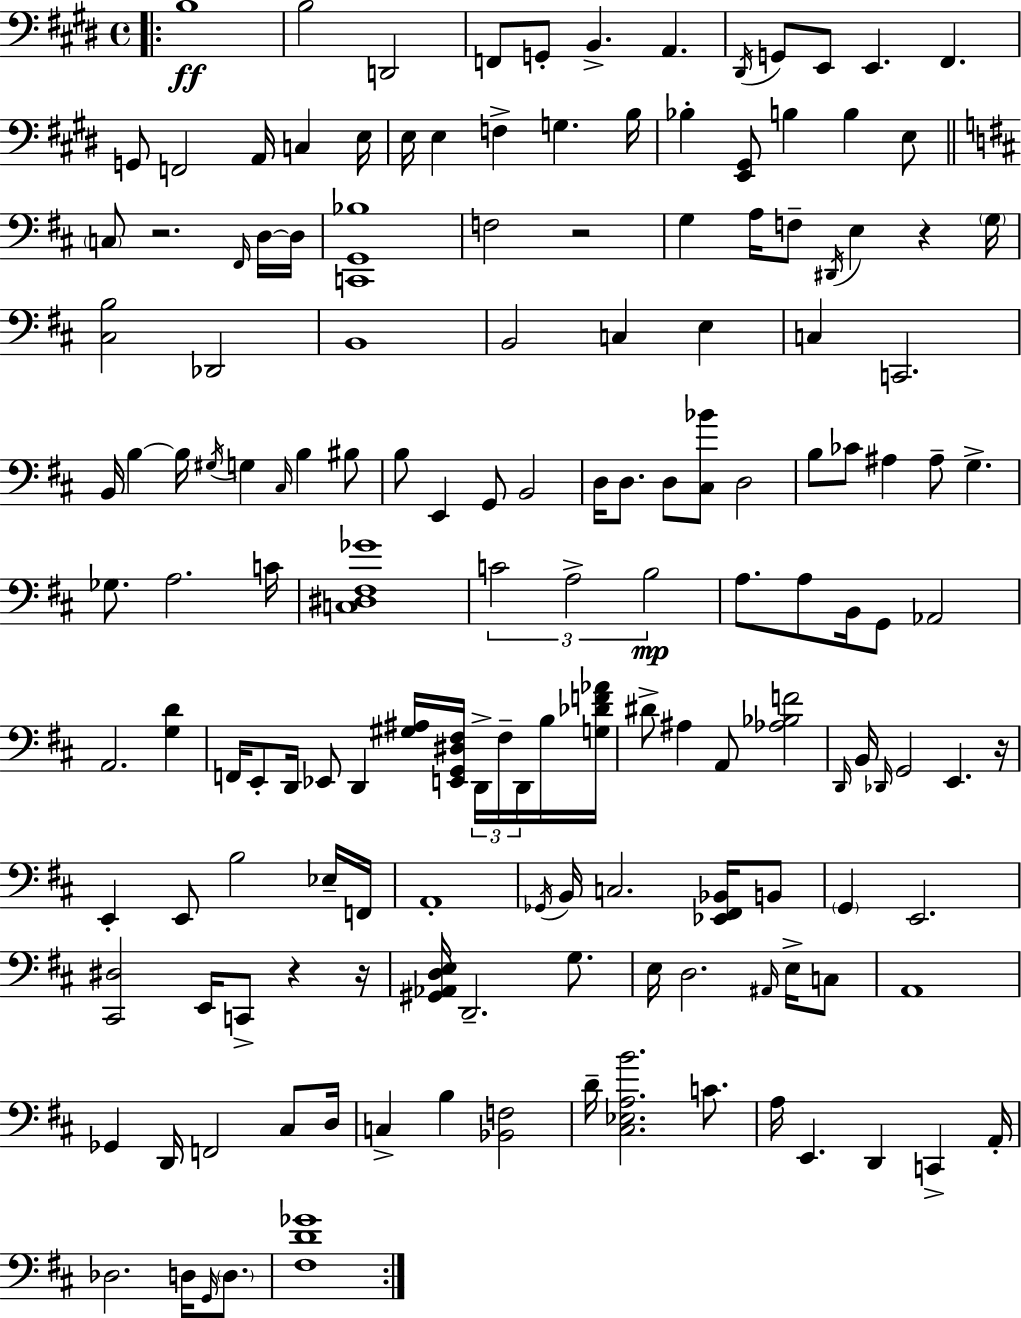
B3/w B3/h D2/h F2/e G2/e B2/q. A2/q. {D#2/s} G2/e E2/e E2/q. F#2/q. G2/e F2/h A2/s C3/q E3/s E3/s E3/q F3/q G3/q. B3/s Bb3/q [E2,G#2]/e B3/q B3/q E3/e C3/e R/h. {F#2/s} D3/s D3/s [C2,G2,Bb3]/w F3/h R/h G3/q A3/s F3/e {D#2/s} E3/q R/q G3/s [C#3,B3]/h Db2/h B2/w B2/h C3/q E3/q C3/q C2/h. B2/s B3/q B3/s {G#3/s} G3/q {C#3/s} B3/q B#3/e B3/e E2/q G2/e B2/h D3/s D3/e. D3/e [C#3,Bb4]/e D3/h B3/e Cb4/e A#3/q A#3/e G3/q. Gb3/e. A3/h. C4/s [C3,D#3,F#3,Gb4]/w 3(C4/h A3/h B3/h) A3/e. A3/e B2/s G2/e Ab2/h A2/h. [G3,D4]/q F2/s E2/e D2/s Eb2/e D2/q [G#3,A#3]/s [E2,G2,D#3,F#3]/s 3(D2/s F#3/s D2/s) B3/s [G3,Db4,F4,Ab4]/s D#4/e A#3/q A2/e [Ab3,Bb3,F4]/h {D2/s} B2/s {Db2/s} G2/h E2/q. R/s E2/q E2/e B3/h Eb3/s F2/s A2/w {Gb2/s} B2/s C3/h. [Eb2,F#2,Bb2]/s B2/e G2/q E2/h. [C#2,D#3]/h E2/s C2/e R/q R/s [G#2,Ab2,D3,E3]/s D2/h. G3/e. E3/s D3/h. {A#2/s} E3/s C3/e A2/w Gb2/q D2/s F2/h C#3/e D3/s C3/q B3/q [Bb2,F3]/h D4/s [C#3,Eb3,A3,B4]/h. C4/e. A3/s E2/q. D2/q C2/q A2/s Db3/h. D3/s {G2/s} D3/e. [F#3,D4,Gb4]/w